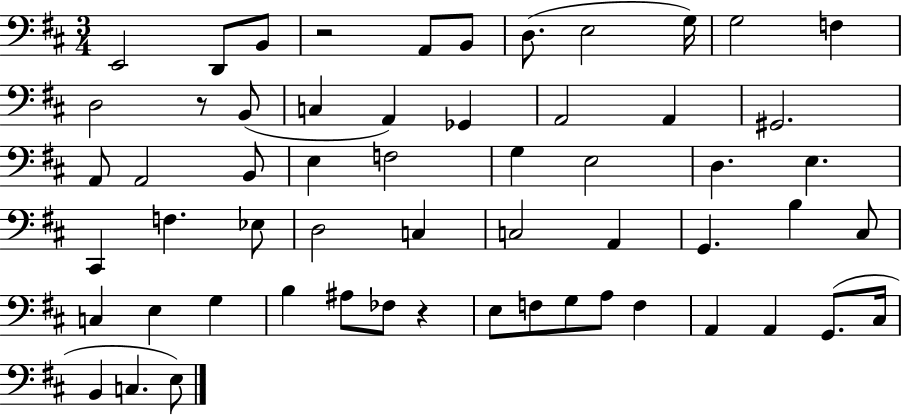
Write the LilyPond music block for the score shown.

{
  \clef bass
  \numericTimeSignature
  \time 3/4
  \key d \major
  e,2 d,8 b,8 | r2 a,8 b,8 | d8.( e2 g16) | g2 f4 | \break d2 r8 b,8( | c4 a,4) ges,4 | a,2 a,4 | gis,2. | \break a,8 a,2 b,8 | e4 f2 | g4 e2 | d4. e4. | \break cis,4 f4. ees8 | d2 c4 | c2 a,4 | g,4. b4 cis8 | \break c4 e4 g4 | b4 ais8 fes8 r4 | e8 f8 g8 a8 f4 | a,4 a,4 g,8.( cis16 | \break b,4 c4. e8) | \bar "|."
}